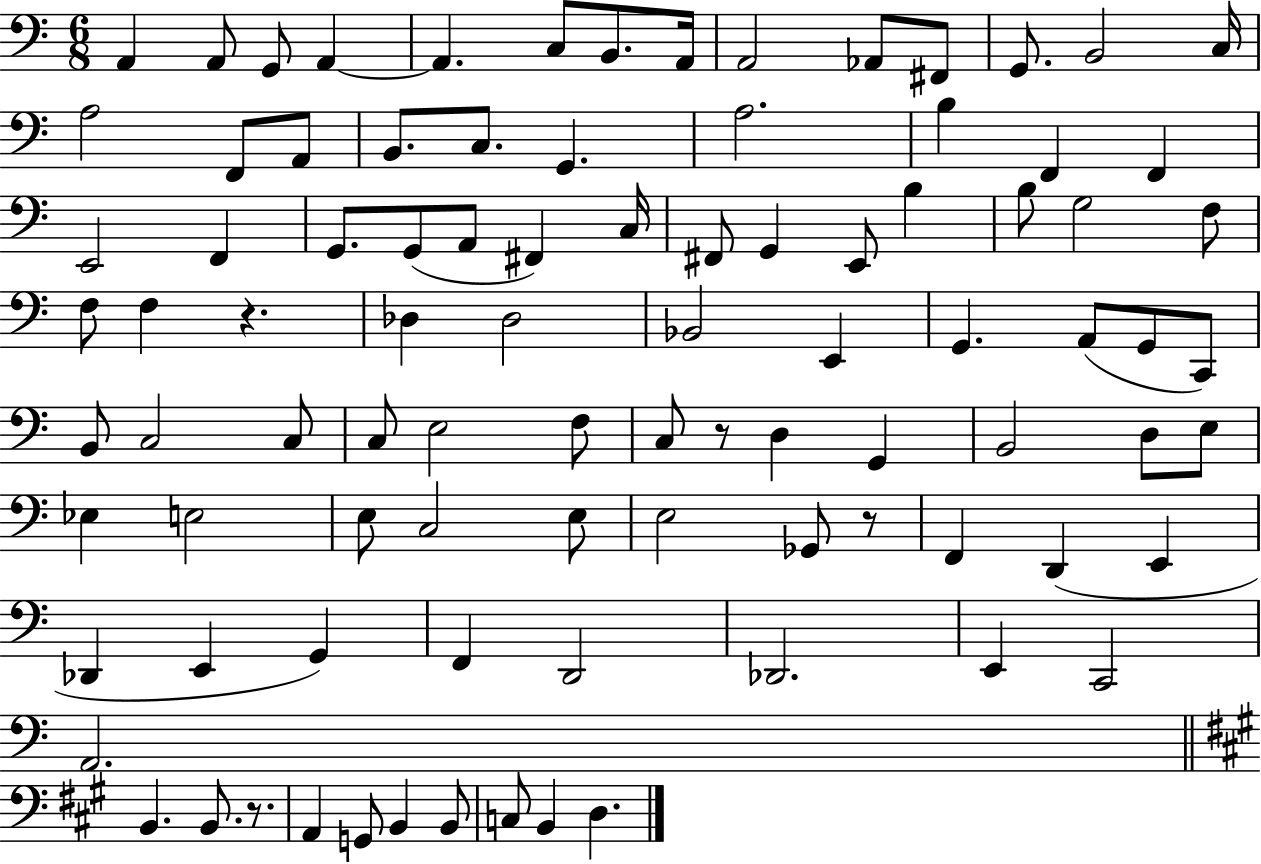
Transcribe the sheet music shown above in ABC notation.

X:1
T:
M:6/8
L:1/8
K:C clef=bass
A,,2 A,, G,, A,,2- | A,,3 C, B,,3/2 A,,/2 | A,,4 _A,, ^F,, | G,,3/2 B,,4 C,/2 |
A,4 F,, A,, | B,,3/2 C,3/2 G,,3 | A,6 | B,2 F,,2 F,,2 |
E,,4 F,,2 | G,,3/2 (G,, A,, ^F,,2) C,/2 | ^F,, G,,2 E,, B,2 | B, G,4 F, |
F, F,2 z3 | _D,2 _D,4 | _B,,4 E,,2 | G,,3 (A,, G,, C,,) |
B,, C,4 C, | C, E,4 F, | C, z D,2 G,,2 | B,,4 D, E, |
_E,2 =E,4 | E, C,4 E, | E,4 _G,, z | F,,2 (D,,2 E,,2 |
_D,,2 E,,2 G,,2) | F,,2 D,,4 | _D,,6 | E,,2 C,,4 |
A,,6 ||
K:A clef=bass
B,,3 B,,3/2 z3/2 | A,,2 =G,, B,,2 B,, | =C, B,,2 D,3 |]